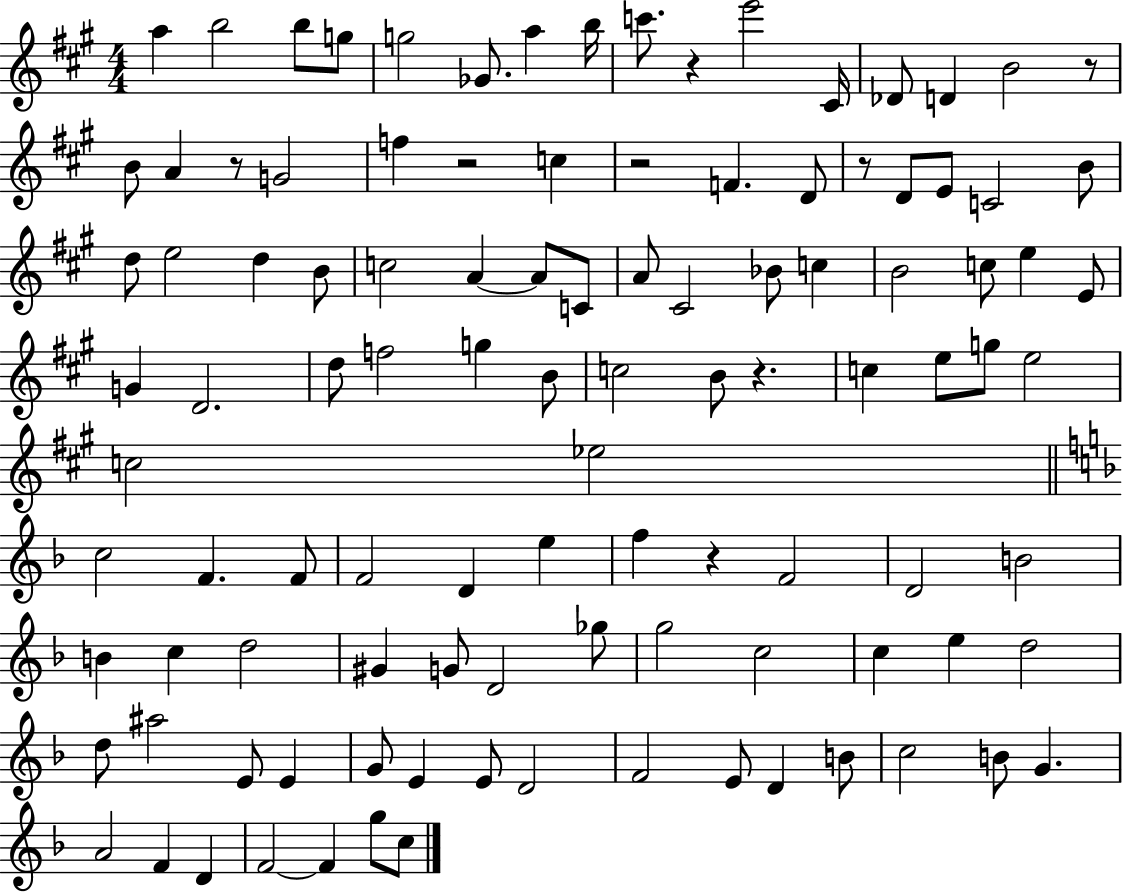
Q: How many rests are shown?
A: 8